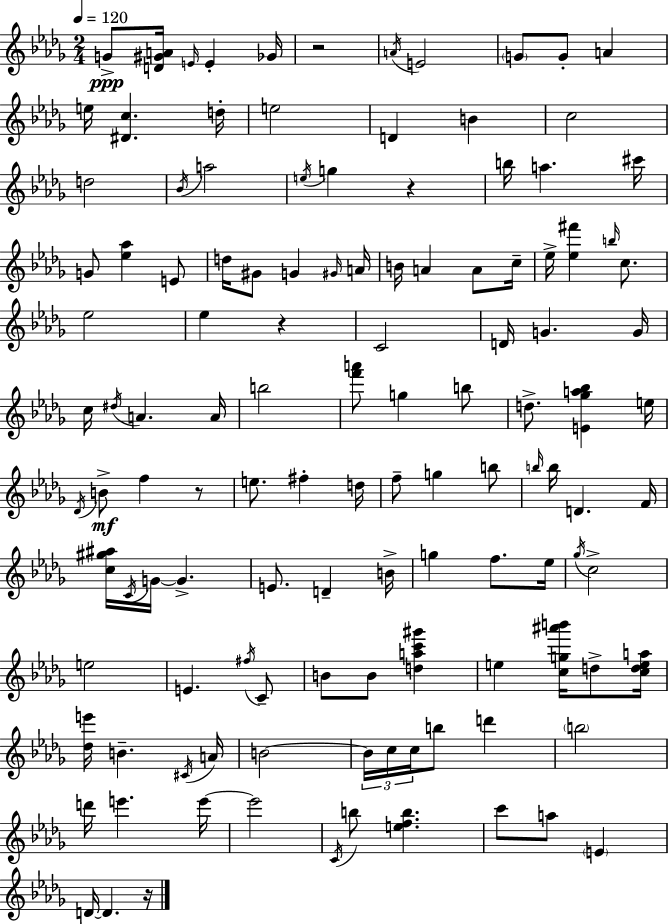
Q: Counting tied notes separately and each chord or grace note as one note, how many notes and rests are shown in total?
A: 122